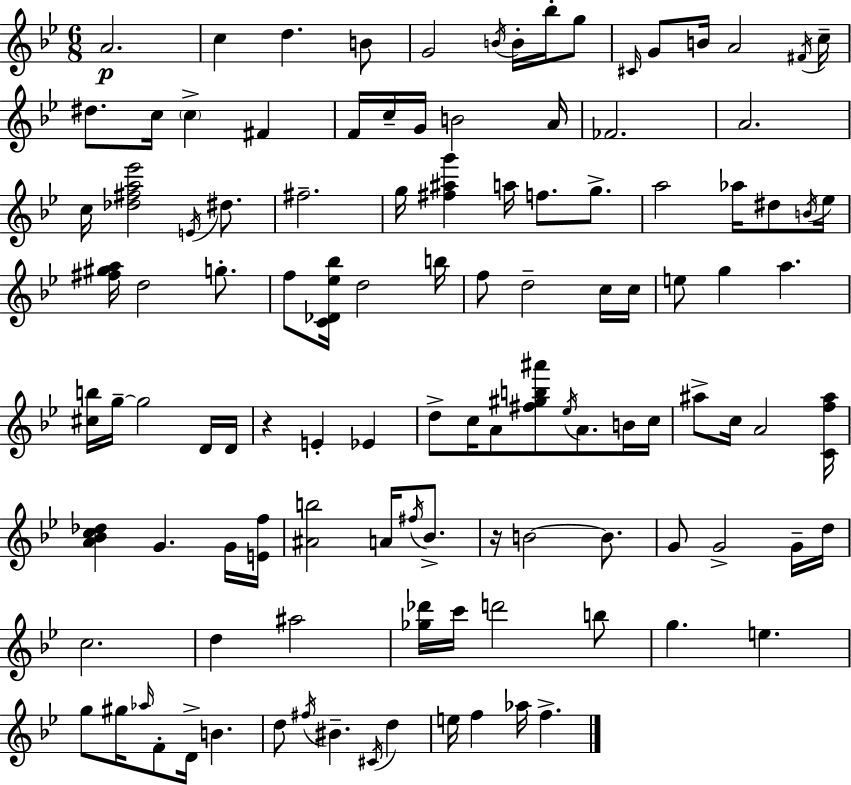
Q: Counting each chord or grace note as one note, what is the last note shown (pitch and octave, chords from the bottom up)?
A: F5